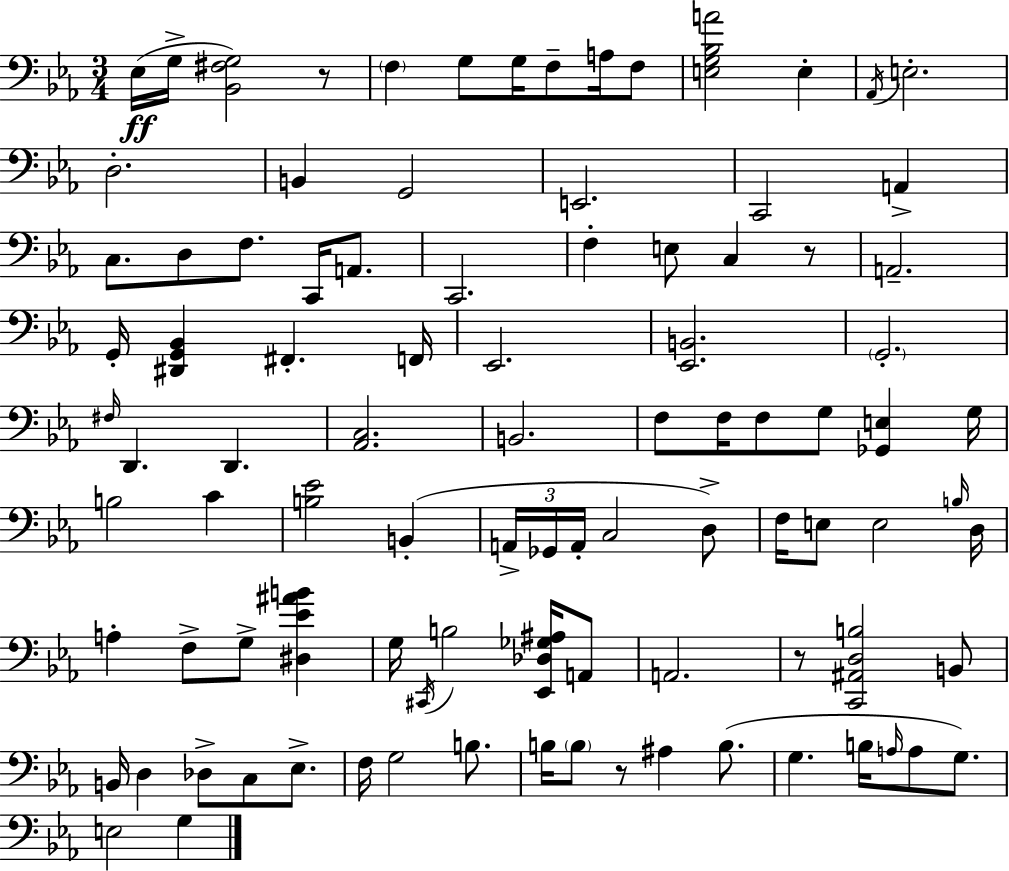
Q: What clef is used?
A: bass